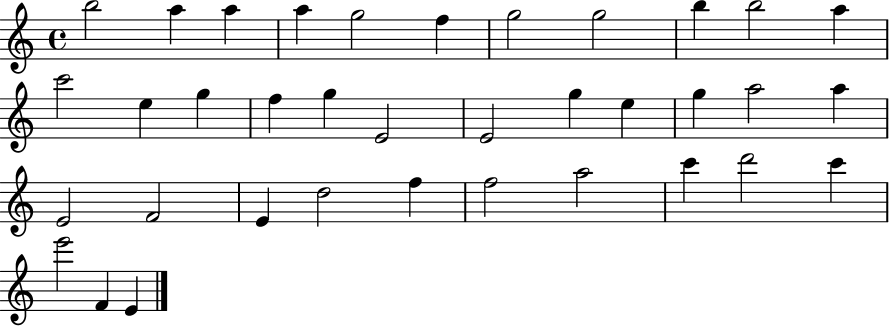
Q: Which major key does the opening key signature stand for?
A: C major